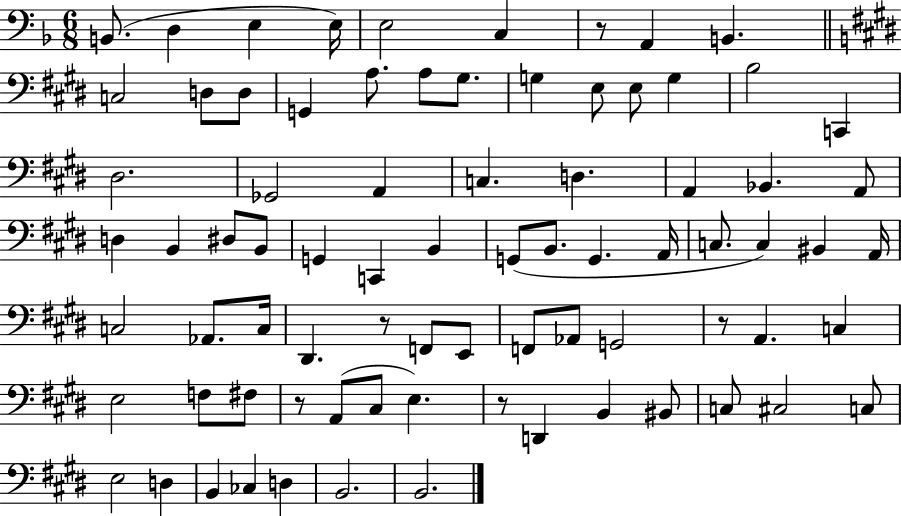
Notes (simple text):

B2/e. D3/q E3/q E3/s E3/h C3/q R/e A2/q B2/q. C3/h D3/e D3/e G2/q A3/e. A3/e G#3/e. G3/q E3/e E3/e G3/q B3/h C2/q D#3/h. Gb2/h A2/q C3/q. D3/q. A2/q Bb2/q. A2/e D3/q B2/q D#3/e B2/e G2/q C2/q B2/q G2/e B2/e. G2/q. A2/s C3/e. C3/q B#2/q A2/s C3/h Ab2/e. C3/s D#2/q. R/e F2/e E2/e F2/e Ab2/e G2/h R/e A2/q. C3/q E3/h F3/e F#3/e R/e A2/e C#3/e E3/q. R/e D2/q B2/q B#2/e C3/e C#3/h C3/e E3/h D3/q B2/q Cb3/q D3/q B2/h. B2/h.